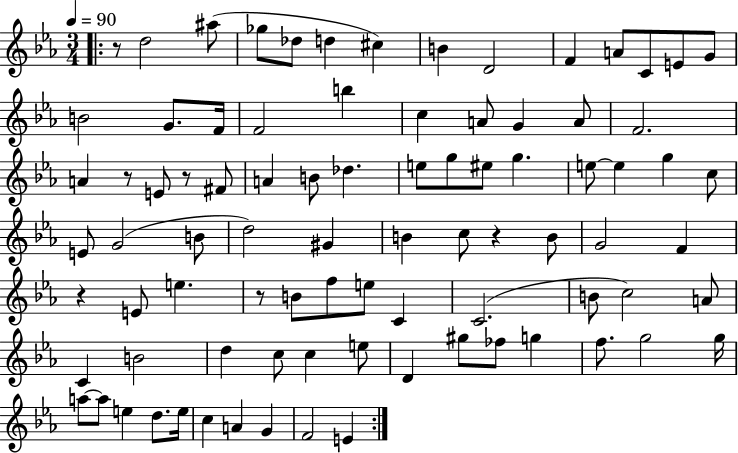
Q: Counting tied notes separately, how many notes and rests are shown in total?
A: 86